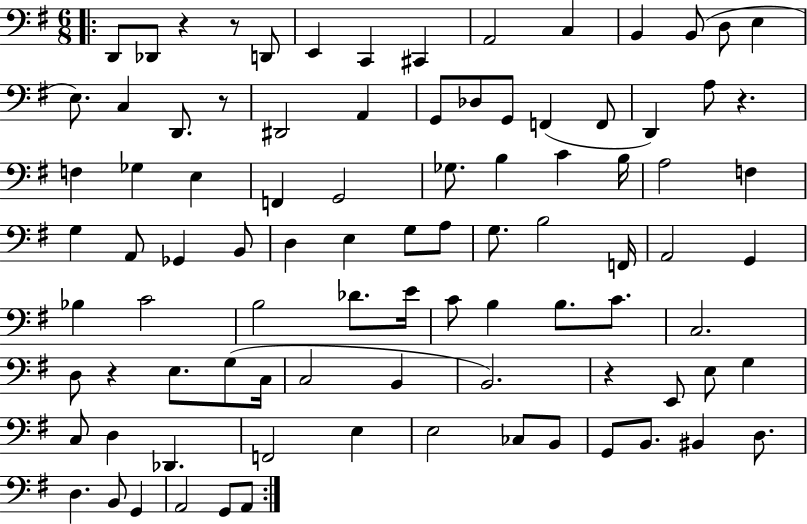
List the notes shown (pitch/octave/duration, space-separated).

D2/e Db2/e R/q R/e D2/e E2/q C2/q C#2/q A2/h C3/q B2/q B2/e D3/e E3/q E3/e. C3/q D2/e. R/e D#2/h A2/q G2/e Db3/e G2/e F2/q F2/e D2/q A3/e R/q. F3/q Gb3/q E3/q F2/q G2/h Gb3/e. B3/q C4/q B3/s A3/h F3/q G3/q A2/e Gb2/q B2/e D3/q E3/q G3/e A3/e G3/e. B3/h F2/s A2/h G2/q Bb3/q C4/h B3/h Db4/e. E4/s C4/e B3/q B3/e. C4/e. C3/h. D3/e R/q E3/e. G3/e C3/s C3/h B2/q B2/h. R/q E2/e E3/e G3/q C3/e D3/q Db2/q. F2/h E3/q E3/h Cb3/e B2/e G2/e B2/e. B#2/q D3/e. D3/q. B2/e G2/q A2/h G2/e A2/e